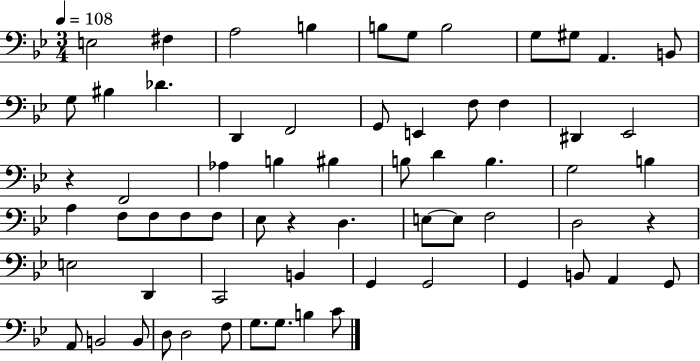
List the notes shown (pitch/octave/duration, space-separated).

E3/h F#3/q A3/h B3/q B3/e G3/e B3/h G3/e G#3/e A2/q. B2/e G3/e B#3/q Db4/q. D2/q F2/h G2/e E2/q F3/e F3/q D#2/q Eb2/h R/q F2/h Ab3/q B3/q B#3/q B3/e D4/q B3/q. G3/h B3/q A3/q F3/e F3/e F3/e F3/e Eb3/e R/q D3/q. E3/e E3/e F3/h D3/h R/q E3/h D2/q C2/h B2/q G2/q G2/h G2/q B2/e A2/q G2/e A2/e B2/h B2/e D3/e D3/h F3/e G3/e. G3/e. B3/q C4/e